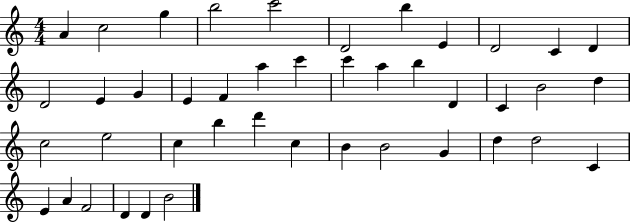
A4/q C5/h G5/q B5/h C6/h D4/h B5/q E4/q D4/h C4/q D4/q D4/h E4/q G4/q E4/q F4/q A5/q C6/q C6/q A5/q B5/q D4/q C4/q B4/h D5/q C5/h E5/h C5/q B5/q D6/q C5/q B4/q B4/h G4/q D5/q D5/h C4/q E4/q A4/q F4/h D4/q D4/q B4/h